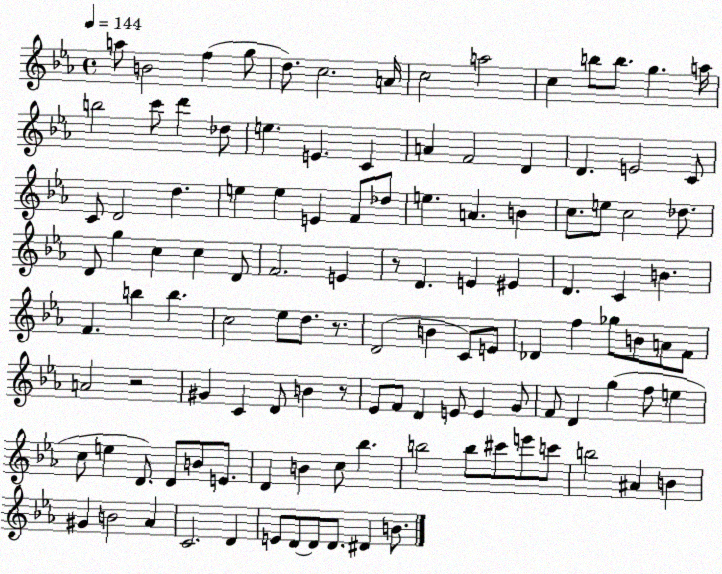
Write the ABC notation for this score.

X:1
T:
M:C
L:1/8
Q:1/4=144
K:Eb
=a =B4 (f2 g | d3/2) c6 =A/2 | c4 =a4 | c2 =b =b3/2 g3 =a/2 |
=b4 c' d'2 _d | =e3 =E3 C2 | =A2 F4 D2 | D3 =E4 C |
C D4 d3 | =e2 =e2 =E2 F _d | =e3 =A3 =B2 | c3/2 =e c4 _d3/2 |
D g2 c2 c2 D | F6 =E2 | z D3 =E2 ^E2 | D3 C2 =B3 |
F3 =b2 =b3 | c4 e d3/2 z3/2 | (D4 =B2 C) =E | _D2 f2 _g =B =A F |
=A4 z4 | ^G2 C2 D =B2 z | E F D2 =E =E2 G | F D2 (g2 f =e2 |
c =e2 D3/2) D =B =E3/2 | D2 =B2 c _b3 | =b4 =b ^c' =e' =c' | =b4 ^A2 =B2 |
^G2 =B4 A2 | C6 D2 | =E D- D D3/2 ^D2 =B3/2 |]